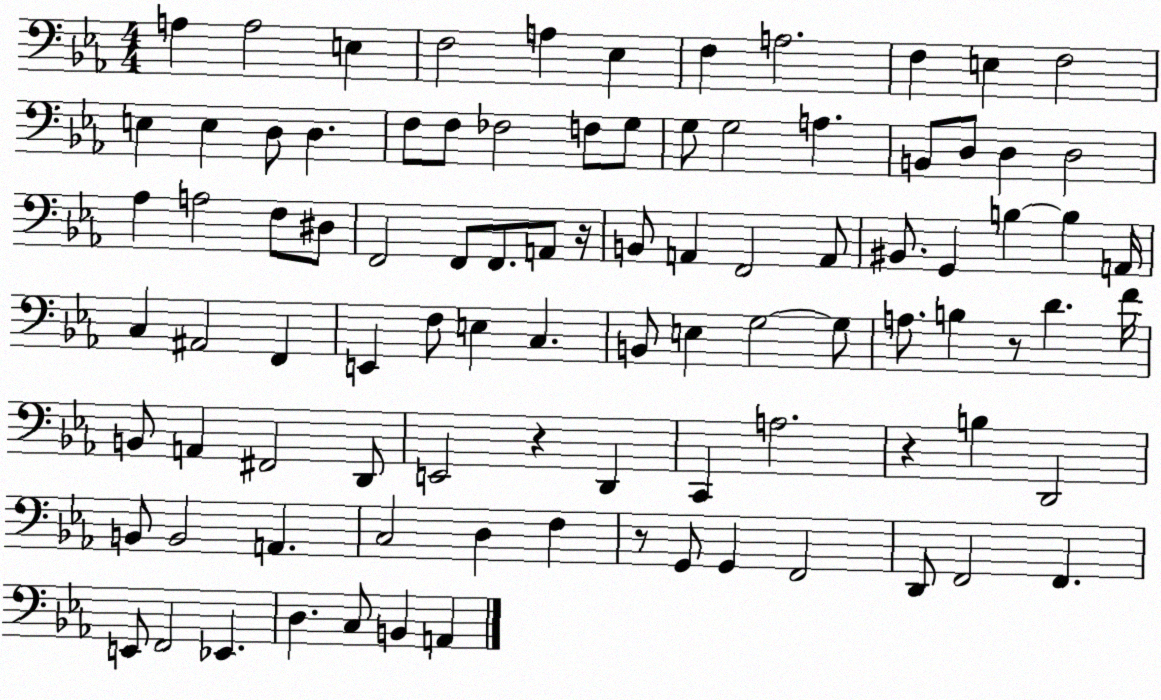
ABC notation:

X:1
T:
M:4/4
L:1/8
K:Eb clef=bass
=A,2 =A,4 =E,2 | F,4 =A,2 E,2 | F,2 =A,6 | F,2 =E,2 F,4 |
=E,2 =E,2 D, D,3 | F, F, _F,4 =F, G, | G, G,4 =A,3 | =B,, D, D,2 D,4 |
A,2 =A,4 F, ^D, | F,,4 F,, F,,3/2 =A,, z/2 | =B,, =A,,2 F,,4 =A,, | ^B,,3/2 G,,2 =B,2- =B,2 =A,,/2 |
C,2 ^A,,4 F,,2 | =E,,2 F, =E,2 C,3 | =B,, =E,2 G,4- G, | =A,3/2 =B,2 z D3 F/2 |
=B,, =A,,2 ^F,,4 D,, | =E,,4 z2 D,,2 | C,,2 =A,6 | z2 =B,2 D,,4 |
=B,, =B,,4 =A,,3 | C,4 D,2 F,2 | z G,, G,,2 F,,4 | D,, F,,4 F,,3 |
=E,, F,,4 _E,,3 | D,3 C, =B,,2 =A,,2 |]